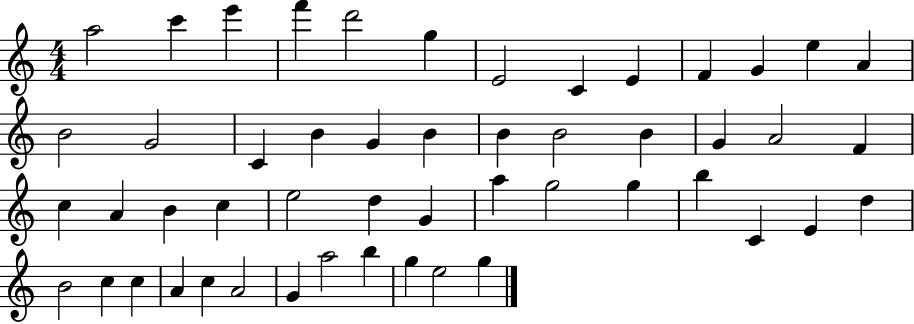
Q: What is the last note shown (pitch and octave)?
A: G5